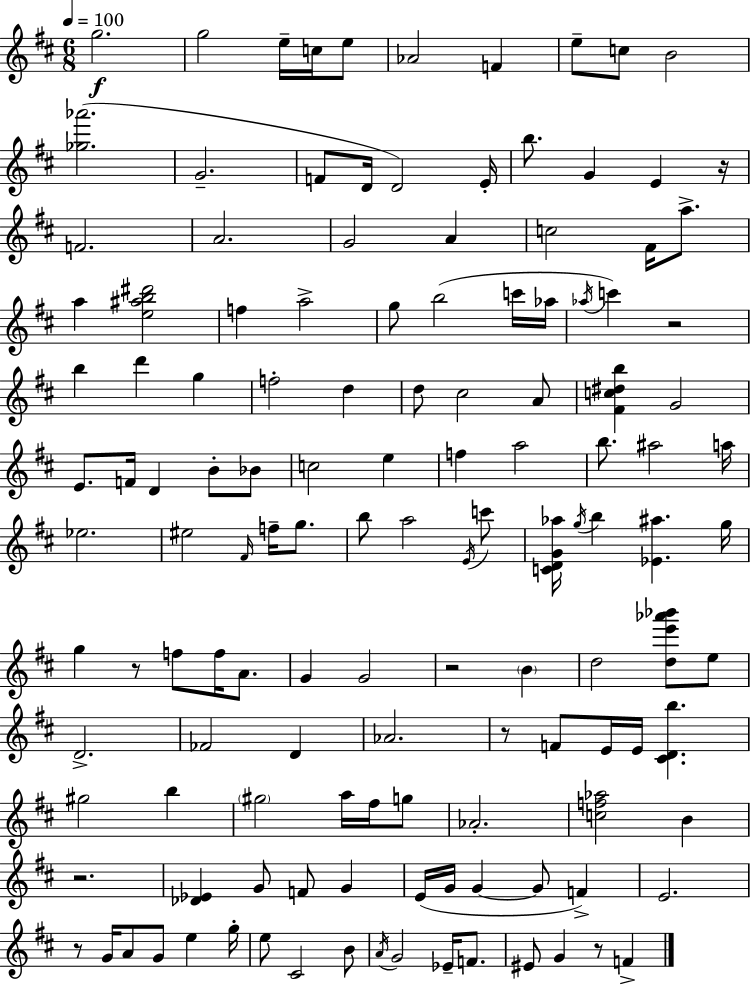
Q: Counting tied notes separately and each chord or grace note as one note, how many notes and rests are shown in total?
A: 132